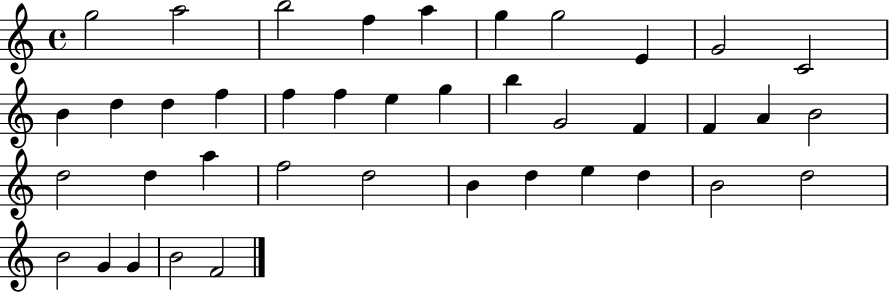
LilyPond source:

{
  \clef treble
  \time 4/4
  \defaultTimeSignature
  \key c \major
  g''2 a''2 | b''2 f''4 a''4 | g''4 g''2 e'4 | g'2 c'2 | \break b'4 d''4 d''4 f''4 | f''4 f''4 e''4 g''4 | b''4 g'2 f'4 | f'4 a'4 b'2 | \break d''2 d''4 a''4 | f''2 d''2 | b'4 d''4 e''4 d''4 | b'2 d''2 | \break b'2 g'4 g'4 | b'2 f'2 | \bar "|."
}